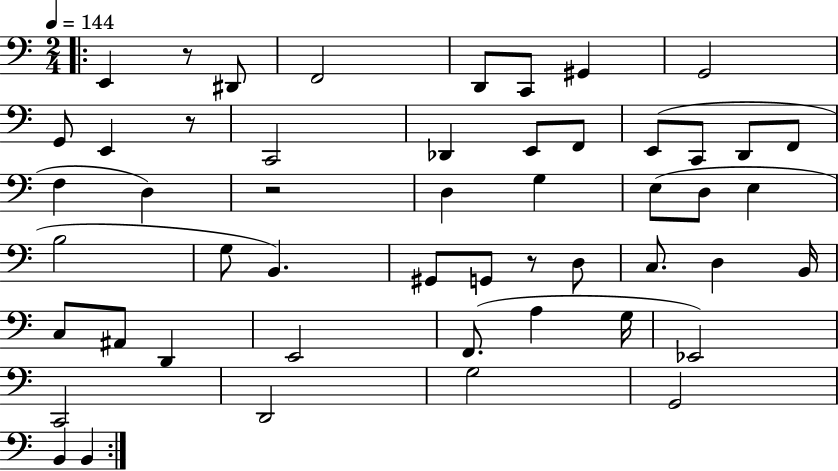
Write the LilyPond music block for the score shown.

{
  \clef bass
  \numericTimeSignature
  \time 2/4
  \key c \major
  \tempo 4 = 144
  \repeat volta 2 { \bar ".|:" e,4 r8 dis,8 | f,2 | d,8 c,8 gis,4 | g,2 | \break g,8 e,4 r8 | c,2 | des,4 e,8 f,8 | e,8( c,8 d,8 f,8 | \break f4 d4) | r2 | d4 g4 | e8( d8 e4 | \break b2 | g8 b,4.) | gis,8 g,8 r8 d8 | c8. d4 b,16 | \break c8 ais,8 d,4 | e,2 | f,8.( a4 g16 | ees,2) | \break c,2 | d,2 | g2 | g,2 | \break b,4 b,4 | }
}